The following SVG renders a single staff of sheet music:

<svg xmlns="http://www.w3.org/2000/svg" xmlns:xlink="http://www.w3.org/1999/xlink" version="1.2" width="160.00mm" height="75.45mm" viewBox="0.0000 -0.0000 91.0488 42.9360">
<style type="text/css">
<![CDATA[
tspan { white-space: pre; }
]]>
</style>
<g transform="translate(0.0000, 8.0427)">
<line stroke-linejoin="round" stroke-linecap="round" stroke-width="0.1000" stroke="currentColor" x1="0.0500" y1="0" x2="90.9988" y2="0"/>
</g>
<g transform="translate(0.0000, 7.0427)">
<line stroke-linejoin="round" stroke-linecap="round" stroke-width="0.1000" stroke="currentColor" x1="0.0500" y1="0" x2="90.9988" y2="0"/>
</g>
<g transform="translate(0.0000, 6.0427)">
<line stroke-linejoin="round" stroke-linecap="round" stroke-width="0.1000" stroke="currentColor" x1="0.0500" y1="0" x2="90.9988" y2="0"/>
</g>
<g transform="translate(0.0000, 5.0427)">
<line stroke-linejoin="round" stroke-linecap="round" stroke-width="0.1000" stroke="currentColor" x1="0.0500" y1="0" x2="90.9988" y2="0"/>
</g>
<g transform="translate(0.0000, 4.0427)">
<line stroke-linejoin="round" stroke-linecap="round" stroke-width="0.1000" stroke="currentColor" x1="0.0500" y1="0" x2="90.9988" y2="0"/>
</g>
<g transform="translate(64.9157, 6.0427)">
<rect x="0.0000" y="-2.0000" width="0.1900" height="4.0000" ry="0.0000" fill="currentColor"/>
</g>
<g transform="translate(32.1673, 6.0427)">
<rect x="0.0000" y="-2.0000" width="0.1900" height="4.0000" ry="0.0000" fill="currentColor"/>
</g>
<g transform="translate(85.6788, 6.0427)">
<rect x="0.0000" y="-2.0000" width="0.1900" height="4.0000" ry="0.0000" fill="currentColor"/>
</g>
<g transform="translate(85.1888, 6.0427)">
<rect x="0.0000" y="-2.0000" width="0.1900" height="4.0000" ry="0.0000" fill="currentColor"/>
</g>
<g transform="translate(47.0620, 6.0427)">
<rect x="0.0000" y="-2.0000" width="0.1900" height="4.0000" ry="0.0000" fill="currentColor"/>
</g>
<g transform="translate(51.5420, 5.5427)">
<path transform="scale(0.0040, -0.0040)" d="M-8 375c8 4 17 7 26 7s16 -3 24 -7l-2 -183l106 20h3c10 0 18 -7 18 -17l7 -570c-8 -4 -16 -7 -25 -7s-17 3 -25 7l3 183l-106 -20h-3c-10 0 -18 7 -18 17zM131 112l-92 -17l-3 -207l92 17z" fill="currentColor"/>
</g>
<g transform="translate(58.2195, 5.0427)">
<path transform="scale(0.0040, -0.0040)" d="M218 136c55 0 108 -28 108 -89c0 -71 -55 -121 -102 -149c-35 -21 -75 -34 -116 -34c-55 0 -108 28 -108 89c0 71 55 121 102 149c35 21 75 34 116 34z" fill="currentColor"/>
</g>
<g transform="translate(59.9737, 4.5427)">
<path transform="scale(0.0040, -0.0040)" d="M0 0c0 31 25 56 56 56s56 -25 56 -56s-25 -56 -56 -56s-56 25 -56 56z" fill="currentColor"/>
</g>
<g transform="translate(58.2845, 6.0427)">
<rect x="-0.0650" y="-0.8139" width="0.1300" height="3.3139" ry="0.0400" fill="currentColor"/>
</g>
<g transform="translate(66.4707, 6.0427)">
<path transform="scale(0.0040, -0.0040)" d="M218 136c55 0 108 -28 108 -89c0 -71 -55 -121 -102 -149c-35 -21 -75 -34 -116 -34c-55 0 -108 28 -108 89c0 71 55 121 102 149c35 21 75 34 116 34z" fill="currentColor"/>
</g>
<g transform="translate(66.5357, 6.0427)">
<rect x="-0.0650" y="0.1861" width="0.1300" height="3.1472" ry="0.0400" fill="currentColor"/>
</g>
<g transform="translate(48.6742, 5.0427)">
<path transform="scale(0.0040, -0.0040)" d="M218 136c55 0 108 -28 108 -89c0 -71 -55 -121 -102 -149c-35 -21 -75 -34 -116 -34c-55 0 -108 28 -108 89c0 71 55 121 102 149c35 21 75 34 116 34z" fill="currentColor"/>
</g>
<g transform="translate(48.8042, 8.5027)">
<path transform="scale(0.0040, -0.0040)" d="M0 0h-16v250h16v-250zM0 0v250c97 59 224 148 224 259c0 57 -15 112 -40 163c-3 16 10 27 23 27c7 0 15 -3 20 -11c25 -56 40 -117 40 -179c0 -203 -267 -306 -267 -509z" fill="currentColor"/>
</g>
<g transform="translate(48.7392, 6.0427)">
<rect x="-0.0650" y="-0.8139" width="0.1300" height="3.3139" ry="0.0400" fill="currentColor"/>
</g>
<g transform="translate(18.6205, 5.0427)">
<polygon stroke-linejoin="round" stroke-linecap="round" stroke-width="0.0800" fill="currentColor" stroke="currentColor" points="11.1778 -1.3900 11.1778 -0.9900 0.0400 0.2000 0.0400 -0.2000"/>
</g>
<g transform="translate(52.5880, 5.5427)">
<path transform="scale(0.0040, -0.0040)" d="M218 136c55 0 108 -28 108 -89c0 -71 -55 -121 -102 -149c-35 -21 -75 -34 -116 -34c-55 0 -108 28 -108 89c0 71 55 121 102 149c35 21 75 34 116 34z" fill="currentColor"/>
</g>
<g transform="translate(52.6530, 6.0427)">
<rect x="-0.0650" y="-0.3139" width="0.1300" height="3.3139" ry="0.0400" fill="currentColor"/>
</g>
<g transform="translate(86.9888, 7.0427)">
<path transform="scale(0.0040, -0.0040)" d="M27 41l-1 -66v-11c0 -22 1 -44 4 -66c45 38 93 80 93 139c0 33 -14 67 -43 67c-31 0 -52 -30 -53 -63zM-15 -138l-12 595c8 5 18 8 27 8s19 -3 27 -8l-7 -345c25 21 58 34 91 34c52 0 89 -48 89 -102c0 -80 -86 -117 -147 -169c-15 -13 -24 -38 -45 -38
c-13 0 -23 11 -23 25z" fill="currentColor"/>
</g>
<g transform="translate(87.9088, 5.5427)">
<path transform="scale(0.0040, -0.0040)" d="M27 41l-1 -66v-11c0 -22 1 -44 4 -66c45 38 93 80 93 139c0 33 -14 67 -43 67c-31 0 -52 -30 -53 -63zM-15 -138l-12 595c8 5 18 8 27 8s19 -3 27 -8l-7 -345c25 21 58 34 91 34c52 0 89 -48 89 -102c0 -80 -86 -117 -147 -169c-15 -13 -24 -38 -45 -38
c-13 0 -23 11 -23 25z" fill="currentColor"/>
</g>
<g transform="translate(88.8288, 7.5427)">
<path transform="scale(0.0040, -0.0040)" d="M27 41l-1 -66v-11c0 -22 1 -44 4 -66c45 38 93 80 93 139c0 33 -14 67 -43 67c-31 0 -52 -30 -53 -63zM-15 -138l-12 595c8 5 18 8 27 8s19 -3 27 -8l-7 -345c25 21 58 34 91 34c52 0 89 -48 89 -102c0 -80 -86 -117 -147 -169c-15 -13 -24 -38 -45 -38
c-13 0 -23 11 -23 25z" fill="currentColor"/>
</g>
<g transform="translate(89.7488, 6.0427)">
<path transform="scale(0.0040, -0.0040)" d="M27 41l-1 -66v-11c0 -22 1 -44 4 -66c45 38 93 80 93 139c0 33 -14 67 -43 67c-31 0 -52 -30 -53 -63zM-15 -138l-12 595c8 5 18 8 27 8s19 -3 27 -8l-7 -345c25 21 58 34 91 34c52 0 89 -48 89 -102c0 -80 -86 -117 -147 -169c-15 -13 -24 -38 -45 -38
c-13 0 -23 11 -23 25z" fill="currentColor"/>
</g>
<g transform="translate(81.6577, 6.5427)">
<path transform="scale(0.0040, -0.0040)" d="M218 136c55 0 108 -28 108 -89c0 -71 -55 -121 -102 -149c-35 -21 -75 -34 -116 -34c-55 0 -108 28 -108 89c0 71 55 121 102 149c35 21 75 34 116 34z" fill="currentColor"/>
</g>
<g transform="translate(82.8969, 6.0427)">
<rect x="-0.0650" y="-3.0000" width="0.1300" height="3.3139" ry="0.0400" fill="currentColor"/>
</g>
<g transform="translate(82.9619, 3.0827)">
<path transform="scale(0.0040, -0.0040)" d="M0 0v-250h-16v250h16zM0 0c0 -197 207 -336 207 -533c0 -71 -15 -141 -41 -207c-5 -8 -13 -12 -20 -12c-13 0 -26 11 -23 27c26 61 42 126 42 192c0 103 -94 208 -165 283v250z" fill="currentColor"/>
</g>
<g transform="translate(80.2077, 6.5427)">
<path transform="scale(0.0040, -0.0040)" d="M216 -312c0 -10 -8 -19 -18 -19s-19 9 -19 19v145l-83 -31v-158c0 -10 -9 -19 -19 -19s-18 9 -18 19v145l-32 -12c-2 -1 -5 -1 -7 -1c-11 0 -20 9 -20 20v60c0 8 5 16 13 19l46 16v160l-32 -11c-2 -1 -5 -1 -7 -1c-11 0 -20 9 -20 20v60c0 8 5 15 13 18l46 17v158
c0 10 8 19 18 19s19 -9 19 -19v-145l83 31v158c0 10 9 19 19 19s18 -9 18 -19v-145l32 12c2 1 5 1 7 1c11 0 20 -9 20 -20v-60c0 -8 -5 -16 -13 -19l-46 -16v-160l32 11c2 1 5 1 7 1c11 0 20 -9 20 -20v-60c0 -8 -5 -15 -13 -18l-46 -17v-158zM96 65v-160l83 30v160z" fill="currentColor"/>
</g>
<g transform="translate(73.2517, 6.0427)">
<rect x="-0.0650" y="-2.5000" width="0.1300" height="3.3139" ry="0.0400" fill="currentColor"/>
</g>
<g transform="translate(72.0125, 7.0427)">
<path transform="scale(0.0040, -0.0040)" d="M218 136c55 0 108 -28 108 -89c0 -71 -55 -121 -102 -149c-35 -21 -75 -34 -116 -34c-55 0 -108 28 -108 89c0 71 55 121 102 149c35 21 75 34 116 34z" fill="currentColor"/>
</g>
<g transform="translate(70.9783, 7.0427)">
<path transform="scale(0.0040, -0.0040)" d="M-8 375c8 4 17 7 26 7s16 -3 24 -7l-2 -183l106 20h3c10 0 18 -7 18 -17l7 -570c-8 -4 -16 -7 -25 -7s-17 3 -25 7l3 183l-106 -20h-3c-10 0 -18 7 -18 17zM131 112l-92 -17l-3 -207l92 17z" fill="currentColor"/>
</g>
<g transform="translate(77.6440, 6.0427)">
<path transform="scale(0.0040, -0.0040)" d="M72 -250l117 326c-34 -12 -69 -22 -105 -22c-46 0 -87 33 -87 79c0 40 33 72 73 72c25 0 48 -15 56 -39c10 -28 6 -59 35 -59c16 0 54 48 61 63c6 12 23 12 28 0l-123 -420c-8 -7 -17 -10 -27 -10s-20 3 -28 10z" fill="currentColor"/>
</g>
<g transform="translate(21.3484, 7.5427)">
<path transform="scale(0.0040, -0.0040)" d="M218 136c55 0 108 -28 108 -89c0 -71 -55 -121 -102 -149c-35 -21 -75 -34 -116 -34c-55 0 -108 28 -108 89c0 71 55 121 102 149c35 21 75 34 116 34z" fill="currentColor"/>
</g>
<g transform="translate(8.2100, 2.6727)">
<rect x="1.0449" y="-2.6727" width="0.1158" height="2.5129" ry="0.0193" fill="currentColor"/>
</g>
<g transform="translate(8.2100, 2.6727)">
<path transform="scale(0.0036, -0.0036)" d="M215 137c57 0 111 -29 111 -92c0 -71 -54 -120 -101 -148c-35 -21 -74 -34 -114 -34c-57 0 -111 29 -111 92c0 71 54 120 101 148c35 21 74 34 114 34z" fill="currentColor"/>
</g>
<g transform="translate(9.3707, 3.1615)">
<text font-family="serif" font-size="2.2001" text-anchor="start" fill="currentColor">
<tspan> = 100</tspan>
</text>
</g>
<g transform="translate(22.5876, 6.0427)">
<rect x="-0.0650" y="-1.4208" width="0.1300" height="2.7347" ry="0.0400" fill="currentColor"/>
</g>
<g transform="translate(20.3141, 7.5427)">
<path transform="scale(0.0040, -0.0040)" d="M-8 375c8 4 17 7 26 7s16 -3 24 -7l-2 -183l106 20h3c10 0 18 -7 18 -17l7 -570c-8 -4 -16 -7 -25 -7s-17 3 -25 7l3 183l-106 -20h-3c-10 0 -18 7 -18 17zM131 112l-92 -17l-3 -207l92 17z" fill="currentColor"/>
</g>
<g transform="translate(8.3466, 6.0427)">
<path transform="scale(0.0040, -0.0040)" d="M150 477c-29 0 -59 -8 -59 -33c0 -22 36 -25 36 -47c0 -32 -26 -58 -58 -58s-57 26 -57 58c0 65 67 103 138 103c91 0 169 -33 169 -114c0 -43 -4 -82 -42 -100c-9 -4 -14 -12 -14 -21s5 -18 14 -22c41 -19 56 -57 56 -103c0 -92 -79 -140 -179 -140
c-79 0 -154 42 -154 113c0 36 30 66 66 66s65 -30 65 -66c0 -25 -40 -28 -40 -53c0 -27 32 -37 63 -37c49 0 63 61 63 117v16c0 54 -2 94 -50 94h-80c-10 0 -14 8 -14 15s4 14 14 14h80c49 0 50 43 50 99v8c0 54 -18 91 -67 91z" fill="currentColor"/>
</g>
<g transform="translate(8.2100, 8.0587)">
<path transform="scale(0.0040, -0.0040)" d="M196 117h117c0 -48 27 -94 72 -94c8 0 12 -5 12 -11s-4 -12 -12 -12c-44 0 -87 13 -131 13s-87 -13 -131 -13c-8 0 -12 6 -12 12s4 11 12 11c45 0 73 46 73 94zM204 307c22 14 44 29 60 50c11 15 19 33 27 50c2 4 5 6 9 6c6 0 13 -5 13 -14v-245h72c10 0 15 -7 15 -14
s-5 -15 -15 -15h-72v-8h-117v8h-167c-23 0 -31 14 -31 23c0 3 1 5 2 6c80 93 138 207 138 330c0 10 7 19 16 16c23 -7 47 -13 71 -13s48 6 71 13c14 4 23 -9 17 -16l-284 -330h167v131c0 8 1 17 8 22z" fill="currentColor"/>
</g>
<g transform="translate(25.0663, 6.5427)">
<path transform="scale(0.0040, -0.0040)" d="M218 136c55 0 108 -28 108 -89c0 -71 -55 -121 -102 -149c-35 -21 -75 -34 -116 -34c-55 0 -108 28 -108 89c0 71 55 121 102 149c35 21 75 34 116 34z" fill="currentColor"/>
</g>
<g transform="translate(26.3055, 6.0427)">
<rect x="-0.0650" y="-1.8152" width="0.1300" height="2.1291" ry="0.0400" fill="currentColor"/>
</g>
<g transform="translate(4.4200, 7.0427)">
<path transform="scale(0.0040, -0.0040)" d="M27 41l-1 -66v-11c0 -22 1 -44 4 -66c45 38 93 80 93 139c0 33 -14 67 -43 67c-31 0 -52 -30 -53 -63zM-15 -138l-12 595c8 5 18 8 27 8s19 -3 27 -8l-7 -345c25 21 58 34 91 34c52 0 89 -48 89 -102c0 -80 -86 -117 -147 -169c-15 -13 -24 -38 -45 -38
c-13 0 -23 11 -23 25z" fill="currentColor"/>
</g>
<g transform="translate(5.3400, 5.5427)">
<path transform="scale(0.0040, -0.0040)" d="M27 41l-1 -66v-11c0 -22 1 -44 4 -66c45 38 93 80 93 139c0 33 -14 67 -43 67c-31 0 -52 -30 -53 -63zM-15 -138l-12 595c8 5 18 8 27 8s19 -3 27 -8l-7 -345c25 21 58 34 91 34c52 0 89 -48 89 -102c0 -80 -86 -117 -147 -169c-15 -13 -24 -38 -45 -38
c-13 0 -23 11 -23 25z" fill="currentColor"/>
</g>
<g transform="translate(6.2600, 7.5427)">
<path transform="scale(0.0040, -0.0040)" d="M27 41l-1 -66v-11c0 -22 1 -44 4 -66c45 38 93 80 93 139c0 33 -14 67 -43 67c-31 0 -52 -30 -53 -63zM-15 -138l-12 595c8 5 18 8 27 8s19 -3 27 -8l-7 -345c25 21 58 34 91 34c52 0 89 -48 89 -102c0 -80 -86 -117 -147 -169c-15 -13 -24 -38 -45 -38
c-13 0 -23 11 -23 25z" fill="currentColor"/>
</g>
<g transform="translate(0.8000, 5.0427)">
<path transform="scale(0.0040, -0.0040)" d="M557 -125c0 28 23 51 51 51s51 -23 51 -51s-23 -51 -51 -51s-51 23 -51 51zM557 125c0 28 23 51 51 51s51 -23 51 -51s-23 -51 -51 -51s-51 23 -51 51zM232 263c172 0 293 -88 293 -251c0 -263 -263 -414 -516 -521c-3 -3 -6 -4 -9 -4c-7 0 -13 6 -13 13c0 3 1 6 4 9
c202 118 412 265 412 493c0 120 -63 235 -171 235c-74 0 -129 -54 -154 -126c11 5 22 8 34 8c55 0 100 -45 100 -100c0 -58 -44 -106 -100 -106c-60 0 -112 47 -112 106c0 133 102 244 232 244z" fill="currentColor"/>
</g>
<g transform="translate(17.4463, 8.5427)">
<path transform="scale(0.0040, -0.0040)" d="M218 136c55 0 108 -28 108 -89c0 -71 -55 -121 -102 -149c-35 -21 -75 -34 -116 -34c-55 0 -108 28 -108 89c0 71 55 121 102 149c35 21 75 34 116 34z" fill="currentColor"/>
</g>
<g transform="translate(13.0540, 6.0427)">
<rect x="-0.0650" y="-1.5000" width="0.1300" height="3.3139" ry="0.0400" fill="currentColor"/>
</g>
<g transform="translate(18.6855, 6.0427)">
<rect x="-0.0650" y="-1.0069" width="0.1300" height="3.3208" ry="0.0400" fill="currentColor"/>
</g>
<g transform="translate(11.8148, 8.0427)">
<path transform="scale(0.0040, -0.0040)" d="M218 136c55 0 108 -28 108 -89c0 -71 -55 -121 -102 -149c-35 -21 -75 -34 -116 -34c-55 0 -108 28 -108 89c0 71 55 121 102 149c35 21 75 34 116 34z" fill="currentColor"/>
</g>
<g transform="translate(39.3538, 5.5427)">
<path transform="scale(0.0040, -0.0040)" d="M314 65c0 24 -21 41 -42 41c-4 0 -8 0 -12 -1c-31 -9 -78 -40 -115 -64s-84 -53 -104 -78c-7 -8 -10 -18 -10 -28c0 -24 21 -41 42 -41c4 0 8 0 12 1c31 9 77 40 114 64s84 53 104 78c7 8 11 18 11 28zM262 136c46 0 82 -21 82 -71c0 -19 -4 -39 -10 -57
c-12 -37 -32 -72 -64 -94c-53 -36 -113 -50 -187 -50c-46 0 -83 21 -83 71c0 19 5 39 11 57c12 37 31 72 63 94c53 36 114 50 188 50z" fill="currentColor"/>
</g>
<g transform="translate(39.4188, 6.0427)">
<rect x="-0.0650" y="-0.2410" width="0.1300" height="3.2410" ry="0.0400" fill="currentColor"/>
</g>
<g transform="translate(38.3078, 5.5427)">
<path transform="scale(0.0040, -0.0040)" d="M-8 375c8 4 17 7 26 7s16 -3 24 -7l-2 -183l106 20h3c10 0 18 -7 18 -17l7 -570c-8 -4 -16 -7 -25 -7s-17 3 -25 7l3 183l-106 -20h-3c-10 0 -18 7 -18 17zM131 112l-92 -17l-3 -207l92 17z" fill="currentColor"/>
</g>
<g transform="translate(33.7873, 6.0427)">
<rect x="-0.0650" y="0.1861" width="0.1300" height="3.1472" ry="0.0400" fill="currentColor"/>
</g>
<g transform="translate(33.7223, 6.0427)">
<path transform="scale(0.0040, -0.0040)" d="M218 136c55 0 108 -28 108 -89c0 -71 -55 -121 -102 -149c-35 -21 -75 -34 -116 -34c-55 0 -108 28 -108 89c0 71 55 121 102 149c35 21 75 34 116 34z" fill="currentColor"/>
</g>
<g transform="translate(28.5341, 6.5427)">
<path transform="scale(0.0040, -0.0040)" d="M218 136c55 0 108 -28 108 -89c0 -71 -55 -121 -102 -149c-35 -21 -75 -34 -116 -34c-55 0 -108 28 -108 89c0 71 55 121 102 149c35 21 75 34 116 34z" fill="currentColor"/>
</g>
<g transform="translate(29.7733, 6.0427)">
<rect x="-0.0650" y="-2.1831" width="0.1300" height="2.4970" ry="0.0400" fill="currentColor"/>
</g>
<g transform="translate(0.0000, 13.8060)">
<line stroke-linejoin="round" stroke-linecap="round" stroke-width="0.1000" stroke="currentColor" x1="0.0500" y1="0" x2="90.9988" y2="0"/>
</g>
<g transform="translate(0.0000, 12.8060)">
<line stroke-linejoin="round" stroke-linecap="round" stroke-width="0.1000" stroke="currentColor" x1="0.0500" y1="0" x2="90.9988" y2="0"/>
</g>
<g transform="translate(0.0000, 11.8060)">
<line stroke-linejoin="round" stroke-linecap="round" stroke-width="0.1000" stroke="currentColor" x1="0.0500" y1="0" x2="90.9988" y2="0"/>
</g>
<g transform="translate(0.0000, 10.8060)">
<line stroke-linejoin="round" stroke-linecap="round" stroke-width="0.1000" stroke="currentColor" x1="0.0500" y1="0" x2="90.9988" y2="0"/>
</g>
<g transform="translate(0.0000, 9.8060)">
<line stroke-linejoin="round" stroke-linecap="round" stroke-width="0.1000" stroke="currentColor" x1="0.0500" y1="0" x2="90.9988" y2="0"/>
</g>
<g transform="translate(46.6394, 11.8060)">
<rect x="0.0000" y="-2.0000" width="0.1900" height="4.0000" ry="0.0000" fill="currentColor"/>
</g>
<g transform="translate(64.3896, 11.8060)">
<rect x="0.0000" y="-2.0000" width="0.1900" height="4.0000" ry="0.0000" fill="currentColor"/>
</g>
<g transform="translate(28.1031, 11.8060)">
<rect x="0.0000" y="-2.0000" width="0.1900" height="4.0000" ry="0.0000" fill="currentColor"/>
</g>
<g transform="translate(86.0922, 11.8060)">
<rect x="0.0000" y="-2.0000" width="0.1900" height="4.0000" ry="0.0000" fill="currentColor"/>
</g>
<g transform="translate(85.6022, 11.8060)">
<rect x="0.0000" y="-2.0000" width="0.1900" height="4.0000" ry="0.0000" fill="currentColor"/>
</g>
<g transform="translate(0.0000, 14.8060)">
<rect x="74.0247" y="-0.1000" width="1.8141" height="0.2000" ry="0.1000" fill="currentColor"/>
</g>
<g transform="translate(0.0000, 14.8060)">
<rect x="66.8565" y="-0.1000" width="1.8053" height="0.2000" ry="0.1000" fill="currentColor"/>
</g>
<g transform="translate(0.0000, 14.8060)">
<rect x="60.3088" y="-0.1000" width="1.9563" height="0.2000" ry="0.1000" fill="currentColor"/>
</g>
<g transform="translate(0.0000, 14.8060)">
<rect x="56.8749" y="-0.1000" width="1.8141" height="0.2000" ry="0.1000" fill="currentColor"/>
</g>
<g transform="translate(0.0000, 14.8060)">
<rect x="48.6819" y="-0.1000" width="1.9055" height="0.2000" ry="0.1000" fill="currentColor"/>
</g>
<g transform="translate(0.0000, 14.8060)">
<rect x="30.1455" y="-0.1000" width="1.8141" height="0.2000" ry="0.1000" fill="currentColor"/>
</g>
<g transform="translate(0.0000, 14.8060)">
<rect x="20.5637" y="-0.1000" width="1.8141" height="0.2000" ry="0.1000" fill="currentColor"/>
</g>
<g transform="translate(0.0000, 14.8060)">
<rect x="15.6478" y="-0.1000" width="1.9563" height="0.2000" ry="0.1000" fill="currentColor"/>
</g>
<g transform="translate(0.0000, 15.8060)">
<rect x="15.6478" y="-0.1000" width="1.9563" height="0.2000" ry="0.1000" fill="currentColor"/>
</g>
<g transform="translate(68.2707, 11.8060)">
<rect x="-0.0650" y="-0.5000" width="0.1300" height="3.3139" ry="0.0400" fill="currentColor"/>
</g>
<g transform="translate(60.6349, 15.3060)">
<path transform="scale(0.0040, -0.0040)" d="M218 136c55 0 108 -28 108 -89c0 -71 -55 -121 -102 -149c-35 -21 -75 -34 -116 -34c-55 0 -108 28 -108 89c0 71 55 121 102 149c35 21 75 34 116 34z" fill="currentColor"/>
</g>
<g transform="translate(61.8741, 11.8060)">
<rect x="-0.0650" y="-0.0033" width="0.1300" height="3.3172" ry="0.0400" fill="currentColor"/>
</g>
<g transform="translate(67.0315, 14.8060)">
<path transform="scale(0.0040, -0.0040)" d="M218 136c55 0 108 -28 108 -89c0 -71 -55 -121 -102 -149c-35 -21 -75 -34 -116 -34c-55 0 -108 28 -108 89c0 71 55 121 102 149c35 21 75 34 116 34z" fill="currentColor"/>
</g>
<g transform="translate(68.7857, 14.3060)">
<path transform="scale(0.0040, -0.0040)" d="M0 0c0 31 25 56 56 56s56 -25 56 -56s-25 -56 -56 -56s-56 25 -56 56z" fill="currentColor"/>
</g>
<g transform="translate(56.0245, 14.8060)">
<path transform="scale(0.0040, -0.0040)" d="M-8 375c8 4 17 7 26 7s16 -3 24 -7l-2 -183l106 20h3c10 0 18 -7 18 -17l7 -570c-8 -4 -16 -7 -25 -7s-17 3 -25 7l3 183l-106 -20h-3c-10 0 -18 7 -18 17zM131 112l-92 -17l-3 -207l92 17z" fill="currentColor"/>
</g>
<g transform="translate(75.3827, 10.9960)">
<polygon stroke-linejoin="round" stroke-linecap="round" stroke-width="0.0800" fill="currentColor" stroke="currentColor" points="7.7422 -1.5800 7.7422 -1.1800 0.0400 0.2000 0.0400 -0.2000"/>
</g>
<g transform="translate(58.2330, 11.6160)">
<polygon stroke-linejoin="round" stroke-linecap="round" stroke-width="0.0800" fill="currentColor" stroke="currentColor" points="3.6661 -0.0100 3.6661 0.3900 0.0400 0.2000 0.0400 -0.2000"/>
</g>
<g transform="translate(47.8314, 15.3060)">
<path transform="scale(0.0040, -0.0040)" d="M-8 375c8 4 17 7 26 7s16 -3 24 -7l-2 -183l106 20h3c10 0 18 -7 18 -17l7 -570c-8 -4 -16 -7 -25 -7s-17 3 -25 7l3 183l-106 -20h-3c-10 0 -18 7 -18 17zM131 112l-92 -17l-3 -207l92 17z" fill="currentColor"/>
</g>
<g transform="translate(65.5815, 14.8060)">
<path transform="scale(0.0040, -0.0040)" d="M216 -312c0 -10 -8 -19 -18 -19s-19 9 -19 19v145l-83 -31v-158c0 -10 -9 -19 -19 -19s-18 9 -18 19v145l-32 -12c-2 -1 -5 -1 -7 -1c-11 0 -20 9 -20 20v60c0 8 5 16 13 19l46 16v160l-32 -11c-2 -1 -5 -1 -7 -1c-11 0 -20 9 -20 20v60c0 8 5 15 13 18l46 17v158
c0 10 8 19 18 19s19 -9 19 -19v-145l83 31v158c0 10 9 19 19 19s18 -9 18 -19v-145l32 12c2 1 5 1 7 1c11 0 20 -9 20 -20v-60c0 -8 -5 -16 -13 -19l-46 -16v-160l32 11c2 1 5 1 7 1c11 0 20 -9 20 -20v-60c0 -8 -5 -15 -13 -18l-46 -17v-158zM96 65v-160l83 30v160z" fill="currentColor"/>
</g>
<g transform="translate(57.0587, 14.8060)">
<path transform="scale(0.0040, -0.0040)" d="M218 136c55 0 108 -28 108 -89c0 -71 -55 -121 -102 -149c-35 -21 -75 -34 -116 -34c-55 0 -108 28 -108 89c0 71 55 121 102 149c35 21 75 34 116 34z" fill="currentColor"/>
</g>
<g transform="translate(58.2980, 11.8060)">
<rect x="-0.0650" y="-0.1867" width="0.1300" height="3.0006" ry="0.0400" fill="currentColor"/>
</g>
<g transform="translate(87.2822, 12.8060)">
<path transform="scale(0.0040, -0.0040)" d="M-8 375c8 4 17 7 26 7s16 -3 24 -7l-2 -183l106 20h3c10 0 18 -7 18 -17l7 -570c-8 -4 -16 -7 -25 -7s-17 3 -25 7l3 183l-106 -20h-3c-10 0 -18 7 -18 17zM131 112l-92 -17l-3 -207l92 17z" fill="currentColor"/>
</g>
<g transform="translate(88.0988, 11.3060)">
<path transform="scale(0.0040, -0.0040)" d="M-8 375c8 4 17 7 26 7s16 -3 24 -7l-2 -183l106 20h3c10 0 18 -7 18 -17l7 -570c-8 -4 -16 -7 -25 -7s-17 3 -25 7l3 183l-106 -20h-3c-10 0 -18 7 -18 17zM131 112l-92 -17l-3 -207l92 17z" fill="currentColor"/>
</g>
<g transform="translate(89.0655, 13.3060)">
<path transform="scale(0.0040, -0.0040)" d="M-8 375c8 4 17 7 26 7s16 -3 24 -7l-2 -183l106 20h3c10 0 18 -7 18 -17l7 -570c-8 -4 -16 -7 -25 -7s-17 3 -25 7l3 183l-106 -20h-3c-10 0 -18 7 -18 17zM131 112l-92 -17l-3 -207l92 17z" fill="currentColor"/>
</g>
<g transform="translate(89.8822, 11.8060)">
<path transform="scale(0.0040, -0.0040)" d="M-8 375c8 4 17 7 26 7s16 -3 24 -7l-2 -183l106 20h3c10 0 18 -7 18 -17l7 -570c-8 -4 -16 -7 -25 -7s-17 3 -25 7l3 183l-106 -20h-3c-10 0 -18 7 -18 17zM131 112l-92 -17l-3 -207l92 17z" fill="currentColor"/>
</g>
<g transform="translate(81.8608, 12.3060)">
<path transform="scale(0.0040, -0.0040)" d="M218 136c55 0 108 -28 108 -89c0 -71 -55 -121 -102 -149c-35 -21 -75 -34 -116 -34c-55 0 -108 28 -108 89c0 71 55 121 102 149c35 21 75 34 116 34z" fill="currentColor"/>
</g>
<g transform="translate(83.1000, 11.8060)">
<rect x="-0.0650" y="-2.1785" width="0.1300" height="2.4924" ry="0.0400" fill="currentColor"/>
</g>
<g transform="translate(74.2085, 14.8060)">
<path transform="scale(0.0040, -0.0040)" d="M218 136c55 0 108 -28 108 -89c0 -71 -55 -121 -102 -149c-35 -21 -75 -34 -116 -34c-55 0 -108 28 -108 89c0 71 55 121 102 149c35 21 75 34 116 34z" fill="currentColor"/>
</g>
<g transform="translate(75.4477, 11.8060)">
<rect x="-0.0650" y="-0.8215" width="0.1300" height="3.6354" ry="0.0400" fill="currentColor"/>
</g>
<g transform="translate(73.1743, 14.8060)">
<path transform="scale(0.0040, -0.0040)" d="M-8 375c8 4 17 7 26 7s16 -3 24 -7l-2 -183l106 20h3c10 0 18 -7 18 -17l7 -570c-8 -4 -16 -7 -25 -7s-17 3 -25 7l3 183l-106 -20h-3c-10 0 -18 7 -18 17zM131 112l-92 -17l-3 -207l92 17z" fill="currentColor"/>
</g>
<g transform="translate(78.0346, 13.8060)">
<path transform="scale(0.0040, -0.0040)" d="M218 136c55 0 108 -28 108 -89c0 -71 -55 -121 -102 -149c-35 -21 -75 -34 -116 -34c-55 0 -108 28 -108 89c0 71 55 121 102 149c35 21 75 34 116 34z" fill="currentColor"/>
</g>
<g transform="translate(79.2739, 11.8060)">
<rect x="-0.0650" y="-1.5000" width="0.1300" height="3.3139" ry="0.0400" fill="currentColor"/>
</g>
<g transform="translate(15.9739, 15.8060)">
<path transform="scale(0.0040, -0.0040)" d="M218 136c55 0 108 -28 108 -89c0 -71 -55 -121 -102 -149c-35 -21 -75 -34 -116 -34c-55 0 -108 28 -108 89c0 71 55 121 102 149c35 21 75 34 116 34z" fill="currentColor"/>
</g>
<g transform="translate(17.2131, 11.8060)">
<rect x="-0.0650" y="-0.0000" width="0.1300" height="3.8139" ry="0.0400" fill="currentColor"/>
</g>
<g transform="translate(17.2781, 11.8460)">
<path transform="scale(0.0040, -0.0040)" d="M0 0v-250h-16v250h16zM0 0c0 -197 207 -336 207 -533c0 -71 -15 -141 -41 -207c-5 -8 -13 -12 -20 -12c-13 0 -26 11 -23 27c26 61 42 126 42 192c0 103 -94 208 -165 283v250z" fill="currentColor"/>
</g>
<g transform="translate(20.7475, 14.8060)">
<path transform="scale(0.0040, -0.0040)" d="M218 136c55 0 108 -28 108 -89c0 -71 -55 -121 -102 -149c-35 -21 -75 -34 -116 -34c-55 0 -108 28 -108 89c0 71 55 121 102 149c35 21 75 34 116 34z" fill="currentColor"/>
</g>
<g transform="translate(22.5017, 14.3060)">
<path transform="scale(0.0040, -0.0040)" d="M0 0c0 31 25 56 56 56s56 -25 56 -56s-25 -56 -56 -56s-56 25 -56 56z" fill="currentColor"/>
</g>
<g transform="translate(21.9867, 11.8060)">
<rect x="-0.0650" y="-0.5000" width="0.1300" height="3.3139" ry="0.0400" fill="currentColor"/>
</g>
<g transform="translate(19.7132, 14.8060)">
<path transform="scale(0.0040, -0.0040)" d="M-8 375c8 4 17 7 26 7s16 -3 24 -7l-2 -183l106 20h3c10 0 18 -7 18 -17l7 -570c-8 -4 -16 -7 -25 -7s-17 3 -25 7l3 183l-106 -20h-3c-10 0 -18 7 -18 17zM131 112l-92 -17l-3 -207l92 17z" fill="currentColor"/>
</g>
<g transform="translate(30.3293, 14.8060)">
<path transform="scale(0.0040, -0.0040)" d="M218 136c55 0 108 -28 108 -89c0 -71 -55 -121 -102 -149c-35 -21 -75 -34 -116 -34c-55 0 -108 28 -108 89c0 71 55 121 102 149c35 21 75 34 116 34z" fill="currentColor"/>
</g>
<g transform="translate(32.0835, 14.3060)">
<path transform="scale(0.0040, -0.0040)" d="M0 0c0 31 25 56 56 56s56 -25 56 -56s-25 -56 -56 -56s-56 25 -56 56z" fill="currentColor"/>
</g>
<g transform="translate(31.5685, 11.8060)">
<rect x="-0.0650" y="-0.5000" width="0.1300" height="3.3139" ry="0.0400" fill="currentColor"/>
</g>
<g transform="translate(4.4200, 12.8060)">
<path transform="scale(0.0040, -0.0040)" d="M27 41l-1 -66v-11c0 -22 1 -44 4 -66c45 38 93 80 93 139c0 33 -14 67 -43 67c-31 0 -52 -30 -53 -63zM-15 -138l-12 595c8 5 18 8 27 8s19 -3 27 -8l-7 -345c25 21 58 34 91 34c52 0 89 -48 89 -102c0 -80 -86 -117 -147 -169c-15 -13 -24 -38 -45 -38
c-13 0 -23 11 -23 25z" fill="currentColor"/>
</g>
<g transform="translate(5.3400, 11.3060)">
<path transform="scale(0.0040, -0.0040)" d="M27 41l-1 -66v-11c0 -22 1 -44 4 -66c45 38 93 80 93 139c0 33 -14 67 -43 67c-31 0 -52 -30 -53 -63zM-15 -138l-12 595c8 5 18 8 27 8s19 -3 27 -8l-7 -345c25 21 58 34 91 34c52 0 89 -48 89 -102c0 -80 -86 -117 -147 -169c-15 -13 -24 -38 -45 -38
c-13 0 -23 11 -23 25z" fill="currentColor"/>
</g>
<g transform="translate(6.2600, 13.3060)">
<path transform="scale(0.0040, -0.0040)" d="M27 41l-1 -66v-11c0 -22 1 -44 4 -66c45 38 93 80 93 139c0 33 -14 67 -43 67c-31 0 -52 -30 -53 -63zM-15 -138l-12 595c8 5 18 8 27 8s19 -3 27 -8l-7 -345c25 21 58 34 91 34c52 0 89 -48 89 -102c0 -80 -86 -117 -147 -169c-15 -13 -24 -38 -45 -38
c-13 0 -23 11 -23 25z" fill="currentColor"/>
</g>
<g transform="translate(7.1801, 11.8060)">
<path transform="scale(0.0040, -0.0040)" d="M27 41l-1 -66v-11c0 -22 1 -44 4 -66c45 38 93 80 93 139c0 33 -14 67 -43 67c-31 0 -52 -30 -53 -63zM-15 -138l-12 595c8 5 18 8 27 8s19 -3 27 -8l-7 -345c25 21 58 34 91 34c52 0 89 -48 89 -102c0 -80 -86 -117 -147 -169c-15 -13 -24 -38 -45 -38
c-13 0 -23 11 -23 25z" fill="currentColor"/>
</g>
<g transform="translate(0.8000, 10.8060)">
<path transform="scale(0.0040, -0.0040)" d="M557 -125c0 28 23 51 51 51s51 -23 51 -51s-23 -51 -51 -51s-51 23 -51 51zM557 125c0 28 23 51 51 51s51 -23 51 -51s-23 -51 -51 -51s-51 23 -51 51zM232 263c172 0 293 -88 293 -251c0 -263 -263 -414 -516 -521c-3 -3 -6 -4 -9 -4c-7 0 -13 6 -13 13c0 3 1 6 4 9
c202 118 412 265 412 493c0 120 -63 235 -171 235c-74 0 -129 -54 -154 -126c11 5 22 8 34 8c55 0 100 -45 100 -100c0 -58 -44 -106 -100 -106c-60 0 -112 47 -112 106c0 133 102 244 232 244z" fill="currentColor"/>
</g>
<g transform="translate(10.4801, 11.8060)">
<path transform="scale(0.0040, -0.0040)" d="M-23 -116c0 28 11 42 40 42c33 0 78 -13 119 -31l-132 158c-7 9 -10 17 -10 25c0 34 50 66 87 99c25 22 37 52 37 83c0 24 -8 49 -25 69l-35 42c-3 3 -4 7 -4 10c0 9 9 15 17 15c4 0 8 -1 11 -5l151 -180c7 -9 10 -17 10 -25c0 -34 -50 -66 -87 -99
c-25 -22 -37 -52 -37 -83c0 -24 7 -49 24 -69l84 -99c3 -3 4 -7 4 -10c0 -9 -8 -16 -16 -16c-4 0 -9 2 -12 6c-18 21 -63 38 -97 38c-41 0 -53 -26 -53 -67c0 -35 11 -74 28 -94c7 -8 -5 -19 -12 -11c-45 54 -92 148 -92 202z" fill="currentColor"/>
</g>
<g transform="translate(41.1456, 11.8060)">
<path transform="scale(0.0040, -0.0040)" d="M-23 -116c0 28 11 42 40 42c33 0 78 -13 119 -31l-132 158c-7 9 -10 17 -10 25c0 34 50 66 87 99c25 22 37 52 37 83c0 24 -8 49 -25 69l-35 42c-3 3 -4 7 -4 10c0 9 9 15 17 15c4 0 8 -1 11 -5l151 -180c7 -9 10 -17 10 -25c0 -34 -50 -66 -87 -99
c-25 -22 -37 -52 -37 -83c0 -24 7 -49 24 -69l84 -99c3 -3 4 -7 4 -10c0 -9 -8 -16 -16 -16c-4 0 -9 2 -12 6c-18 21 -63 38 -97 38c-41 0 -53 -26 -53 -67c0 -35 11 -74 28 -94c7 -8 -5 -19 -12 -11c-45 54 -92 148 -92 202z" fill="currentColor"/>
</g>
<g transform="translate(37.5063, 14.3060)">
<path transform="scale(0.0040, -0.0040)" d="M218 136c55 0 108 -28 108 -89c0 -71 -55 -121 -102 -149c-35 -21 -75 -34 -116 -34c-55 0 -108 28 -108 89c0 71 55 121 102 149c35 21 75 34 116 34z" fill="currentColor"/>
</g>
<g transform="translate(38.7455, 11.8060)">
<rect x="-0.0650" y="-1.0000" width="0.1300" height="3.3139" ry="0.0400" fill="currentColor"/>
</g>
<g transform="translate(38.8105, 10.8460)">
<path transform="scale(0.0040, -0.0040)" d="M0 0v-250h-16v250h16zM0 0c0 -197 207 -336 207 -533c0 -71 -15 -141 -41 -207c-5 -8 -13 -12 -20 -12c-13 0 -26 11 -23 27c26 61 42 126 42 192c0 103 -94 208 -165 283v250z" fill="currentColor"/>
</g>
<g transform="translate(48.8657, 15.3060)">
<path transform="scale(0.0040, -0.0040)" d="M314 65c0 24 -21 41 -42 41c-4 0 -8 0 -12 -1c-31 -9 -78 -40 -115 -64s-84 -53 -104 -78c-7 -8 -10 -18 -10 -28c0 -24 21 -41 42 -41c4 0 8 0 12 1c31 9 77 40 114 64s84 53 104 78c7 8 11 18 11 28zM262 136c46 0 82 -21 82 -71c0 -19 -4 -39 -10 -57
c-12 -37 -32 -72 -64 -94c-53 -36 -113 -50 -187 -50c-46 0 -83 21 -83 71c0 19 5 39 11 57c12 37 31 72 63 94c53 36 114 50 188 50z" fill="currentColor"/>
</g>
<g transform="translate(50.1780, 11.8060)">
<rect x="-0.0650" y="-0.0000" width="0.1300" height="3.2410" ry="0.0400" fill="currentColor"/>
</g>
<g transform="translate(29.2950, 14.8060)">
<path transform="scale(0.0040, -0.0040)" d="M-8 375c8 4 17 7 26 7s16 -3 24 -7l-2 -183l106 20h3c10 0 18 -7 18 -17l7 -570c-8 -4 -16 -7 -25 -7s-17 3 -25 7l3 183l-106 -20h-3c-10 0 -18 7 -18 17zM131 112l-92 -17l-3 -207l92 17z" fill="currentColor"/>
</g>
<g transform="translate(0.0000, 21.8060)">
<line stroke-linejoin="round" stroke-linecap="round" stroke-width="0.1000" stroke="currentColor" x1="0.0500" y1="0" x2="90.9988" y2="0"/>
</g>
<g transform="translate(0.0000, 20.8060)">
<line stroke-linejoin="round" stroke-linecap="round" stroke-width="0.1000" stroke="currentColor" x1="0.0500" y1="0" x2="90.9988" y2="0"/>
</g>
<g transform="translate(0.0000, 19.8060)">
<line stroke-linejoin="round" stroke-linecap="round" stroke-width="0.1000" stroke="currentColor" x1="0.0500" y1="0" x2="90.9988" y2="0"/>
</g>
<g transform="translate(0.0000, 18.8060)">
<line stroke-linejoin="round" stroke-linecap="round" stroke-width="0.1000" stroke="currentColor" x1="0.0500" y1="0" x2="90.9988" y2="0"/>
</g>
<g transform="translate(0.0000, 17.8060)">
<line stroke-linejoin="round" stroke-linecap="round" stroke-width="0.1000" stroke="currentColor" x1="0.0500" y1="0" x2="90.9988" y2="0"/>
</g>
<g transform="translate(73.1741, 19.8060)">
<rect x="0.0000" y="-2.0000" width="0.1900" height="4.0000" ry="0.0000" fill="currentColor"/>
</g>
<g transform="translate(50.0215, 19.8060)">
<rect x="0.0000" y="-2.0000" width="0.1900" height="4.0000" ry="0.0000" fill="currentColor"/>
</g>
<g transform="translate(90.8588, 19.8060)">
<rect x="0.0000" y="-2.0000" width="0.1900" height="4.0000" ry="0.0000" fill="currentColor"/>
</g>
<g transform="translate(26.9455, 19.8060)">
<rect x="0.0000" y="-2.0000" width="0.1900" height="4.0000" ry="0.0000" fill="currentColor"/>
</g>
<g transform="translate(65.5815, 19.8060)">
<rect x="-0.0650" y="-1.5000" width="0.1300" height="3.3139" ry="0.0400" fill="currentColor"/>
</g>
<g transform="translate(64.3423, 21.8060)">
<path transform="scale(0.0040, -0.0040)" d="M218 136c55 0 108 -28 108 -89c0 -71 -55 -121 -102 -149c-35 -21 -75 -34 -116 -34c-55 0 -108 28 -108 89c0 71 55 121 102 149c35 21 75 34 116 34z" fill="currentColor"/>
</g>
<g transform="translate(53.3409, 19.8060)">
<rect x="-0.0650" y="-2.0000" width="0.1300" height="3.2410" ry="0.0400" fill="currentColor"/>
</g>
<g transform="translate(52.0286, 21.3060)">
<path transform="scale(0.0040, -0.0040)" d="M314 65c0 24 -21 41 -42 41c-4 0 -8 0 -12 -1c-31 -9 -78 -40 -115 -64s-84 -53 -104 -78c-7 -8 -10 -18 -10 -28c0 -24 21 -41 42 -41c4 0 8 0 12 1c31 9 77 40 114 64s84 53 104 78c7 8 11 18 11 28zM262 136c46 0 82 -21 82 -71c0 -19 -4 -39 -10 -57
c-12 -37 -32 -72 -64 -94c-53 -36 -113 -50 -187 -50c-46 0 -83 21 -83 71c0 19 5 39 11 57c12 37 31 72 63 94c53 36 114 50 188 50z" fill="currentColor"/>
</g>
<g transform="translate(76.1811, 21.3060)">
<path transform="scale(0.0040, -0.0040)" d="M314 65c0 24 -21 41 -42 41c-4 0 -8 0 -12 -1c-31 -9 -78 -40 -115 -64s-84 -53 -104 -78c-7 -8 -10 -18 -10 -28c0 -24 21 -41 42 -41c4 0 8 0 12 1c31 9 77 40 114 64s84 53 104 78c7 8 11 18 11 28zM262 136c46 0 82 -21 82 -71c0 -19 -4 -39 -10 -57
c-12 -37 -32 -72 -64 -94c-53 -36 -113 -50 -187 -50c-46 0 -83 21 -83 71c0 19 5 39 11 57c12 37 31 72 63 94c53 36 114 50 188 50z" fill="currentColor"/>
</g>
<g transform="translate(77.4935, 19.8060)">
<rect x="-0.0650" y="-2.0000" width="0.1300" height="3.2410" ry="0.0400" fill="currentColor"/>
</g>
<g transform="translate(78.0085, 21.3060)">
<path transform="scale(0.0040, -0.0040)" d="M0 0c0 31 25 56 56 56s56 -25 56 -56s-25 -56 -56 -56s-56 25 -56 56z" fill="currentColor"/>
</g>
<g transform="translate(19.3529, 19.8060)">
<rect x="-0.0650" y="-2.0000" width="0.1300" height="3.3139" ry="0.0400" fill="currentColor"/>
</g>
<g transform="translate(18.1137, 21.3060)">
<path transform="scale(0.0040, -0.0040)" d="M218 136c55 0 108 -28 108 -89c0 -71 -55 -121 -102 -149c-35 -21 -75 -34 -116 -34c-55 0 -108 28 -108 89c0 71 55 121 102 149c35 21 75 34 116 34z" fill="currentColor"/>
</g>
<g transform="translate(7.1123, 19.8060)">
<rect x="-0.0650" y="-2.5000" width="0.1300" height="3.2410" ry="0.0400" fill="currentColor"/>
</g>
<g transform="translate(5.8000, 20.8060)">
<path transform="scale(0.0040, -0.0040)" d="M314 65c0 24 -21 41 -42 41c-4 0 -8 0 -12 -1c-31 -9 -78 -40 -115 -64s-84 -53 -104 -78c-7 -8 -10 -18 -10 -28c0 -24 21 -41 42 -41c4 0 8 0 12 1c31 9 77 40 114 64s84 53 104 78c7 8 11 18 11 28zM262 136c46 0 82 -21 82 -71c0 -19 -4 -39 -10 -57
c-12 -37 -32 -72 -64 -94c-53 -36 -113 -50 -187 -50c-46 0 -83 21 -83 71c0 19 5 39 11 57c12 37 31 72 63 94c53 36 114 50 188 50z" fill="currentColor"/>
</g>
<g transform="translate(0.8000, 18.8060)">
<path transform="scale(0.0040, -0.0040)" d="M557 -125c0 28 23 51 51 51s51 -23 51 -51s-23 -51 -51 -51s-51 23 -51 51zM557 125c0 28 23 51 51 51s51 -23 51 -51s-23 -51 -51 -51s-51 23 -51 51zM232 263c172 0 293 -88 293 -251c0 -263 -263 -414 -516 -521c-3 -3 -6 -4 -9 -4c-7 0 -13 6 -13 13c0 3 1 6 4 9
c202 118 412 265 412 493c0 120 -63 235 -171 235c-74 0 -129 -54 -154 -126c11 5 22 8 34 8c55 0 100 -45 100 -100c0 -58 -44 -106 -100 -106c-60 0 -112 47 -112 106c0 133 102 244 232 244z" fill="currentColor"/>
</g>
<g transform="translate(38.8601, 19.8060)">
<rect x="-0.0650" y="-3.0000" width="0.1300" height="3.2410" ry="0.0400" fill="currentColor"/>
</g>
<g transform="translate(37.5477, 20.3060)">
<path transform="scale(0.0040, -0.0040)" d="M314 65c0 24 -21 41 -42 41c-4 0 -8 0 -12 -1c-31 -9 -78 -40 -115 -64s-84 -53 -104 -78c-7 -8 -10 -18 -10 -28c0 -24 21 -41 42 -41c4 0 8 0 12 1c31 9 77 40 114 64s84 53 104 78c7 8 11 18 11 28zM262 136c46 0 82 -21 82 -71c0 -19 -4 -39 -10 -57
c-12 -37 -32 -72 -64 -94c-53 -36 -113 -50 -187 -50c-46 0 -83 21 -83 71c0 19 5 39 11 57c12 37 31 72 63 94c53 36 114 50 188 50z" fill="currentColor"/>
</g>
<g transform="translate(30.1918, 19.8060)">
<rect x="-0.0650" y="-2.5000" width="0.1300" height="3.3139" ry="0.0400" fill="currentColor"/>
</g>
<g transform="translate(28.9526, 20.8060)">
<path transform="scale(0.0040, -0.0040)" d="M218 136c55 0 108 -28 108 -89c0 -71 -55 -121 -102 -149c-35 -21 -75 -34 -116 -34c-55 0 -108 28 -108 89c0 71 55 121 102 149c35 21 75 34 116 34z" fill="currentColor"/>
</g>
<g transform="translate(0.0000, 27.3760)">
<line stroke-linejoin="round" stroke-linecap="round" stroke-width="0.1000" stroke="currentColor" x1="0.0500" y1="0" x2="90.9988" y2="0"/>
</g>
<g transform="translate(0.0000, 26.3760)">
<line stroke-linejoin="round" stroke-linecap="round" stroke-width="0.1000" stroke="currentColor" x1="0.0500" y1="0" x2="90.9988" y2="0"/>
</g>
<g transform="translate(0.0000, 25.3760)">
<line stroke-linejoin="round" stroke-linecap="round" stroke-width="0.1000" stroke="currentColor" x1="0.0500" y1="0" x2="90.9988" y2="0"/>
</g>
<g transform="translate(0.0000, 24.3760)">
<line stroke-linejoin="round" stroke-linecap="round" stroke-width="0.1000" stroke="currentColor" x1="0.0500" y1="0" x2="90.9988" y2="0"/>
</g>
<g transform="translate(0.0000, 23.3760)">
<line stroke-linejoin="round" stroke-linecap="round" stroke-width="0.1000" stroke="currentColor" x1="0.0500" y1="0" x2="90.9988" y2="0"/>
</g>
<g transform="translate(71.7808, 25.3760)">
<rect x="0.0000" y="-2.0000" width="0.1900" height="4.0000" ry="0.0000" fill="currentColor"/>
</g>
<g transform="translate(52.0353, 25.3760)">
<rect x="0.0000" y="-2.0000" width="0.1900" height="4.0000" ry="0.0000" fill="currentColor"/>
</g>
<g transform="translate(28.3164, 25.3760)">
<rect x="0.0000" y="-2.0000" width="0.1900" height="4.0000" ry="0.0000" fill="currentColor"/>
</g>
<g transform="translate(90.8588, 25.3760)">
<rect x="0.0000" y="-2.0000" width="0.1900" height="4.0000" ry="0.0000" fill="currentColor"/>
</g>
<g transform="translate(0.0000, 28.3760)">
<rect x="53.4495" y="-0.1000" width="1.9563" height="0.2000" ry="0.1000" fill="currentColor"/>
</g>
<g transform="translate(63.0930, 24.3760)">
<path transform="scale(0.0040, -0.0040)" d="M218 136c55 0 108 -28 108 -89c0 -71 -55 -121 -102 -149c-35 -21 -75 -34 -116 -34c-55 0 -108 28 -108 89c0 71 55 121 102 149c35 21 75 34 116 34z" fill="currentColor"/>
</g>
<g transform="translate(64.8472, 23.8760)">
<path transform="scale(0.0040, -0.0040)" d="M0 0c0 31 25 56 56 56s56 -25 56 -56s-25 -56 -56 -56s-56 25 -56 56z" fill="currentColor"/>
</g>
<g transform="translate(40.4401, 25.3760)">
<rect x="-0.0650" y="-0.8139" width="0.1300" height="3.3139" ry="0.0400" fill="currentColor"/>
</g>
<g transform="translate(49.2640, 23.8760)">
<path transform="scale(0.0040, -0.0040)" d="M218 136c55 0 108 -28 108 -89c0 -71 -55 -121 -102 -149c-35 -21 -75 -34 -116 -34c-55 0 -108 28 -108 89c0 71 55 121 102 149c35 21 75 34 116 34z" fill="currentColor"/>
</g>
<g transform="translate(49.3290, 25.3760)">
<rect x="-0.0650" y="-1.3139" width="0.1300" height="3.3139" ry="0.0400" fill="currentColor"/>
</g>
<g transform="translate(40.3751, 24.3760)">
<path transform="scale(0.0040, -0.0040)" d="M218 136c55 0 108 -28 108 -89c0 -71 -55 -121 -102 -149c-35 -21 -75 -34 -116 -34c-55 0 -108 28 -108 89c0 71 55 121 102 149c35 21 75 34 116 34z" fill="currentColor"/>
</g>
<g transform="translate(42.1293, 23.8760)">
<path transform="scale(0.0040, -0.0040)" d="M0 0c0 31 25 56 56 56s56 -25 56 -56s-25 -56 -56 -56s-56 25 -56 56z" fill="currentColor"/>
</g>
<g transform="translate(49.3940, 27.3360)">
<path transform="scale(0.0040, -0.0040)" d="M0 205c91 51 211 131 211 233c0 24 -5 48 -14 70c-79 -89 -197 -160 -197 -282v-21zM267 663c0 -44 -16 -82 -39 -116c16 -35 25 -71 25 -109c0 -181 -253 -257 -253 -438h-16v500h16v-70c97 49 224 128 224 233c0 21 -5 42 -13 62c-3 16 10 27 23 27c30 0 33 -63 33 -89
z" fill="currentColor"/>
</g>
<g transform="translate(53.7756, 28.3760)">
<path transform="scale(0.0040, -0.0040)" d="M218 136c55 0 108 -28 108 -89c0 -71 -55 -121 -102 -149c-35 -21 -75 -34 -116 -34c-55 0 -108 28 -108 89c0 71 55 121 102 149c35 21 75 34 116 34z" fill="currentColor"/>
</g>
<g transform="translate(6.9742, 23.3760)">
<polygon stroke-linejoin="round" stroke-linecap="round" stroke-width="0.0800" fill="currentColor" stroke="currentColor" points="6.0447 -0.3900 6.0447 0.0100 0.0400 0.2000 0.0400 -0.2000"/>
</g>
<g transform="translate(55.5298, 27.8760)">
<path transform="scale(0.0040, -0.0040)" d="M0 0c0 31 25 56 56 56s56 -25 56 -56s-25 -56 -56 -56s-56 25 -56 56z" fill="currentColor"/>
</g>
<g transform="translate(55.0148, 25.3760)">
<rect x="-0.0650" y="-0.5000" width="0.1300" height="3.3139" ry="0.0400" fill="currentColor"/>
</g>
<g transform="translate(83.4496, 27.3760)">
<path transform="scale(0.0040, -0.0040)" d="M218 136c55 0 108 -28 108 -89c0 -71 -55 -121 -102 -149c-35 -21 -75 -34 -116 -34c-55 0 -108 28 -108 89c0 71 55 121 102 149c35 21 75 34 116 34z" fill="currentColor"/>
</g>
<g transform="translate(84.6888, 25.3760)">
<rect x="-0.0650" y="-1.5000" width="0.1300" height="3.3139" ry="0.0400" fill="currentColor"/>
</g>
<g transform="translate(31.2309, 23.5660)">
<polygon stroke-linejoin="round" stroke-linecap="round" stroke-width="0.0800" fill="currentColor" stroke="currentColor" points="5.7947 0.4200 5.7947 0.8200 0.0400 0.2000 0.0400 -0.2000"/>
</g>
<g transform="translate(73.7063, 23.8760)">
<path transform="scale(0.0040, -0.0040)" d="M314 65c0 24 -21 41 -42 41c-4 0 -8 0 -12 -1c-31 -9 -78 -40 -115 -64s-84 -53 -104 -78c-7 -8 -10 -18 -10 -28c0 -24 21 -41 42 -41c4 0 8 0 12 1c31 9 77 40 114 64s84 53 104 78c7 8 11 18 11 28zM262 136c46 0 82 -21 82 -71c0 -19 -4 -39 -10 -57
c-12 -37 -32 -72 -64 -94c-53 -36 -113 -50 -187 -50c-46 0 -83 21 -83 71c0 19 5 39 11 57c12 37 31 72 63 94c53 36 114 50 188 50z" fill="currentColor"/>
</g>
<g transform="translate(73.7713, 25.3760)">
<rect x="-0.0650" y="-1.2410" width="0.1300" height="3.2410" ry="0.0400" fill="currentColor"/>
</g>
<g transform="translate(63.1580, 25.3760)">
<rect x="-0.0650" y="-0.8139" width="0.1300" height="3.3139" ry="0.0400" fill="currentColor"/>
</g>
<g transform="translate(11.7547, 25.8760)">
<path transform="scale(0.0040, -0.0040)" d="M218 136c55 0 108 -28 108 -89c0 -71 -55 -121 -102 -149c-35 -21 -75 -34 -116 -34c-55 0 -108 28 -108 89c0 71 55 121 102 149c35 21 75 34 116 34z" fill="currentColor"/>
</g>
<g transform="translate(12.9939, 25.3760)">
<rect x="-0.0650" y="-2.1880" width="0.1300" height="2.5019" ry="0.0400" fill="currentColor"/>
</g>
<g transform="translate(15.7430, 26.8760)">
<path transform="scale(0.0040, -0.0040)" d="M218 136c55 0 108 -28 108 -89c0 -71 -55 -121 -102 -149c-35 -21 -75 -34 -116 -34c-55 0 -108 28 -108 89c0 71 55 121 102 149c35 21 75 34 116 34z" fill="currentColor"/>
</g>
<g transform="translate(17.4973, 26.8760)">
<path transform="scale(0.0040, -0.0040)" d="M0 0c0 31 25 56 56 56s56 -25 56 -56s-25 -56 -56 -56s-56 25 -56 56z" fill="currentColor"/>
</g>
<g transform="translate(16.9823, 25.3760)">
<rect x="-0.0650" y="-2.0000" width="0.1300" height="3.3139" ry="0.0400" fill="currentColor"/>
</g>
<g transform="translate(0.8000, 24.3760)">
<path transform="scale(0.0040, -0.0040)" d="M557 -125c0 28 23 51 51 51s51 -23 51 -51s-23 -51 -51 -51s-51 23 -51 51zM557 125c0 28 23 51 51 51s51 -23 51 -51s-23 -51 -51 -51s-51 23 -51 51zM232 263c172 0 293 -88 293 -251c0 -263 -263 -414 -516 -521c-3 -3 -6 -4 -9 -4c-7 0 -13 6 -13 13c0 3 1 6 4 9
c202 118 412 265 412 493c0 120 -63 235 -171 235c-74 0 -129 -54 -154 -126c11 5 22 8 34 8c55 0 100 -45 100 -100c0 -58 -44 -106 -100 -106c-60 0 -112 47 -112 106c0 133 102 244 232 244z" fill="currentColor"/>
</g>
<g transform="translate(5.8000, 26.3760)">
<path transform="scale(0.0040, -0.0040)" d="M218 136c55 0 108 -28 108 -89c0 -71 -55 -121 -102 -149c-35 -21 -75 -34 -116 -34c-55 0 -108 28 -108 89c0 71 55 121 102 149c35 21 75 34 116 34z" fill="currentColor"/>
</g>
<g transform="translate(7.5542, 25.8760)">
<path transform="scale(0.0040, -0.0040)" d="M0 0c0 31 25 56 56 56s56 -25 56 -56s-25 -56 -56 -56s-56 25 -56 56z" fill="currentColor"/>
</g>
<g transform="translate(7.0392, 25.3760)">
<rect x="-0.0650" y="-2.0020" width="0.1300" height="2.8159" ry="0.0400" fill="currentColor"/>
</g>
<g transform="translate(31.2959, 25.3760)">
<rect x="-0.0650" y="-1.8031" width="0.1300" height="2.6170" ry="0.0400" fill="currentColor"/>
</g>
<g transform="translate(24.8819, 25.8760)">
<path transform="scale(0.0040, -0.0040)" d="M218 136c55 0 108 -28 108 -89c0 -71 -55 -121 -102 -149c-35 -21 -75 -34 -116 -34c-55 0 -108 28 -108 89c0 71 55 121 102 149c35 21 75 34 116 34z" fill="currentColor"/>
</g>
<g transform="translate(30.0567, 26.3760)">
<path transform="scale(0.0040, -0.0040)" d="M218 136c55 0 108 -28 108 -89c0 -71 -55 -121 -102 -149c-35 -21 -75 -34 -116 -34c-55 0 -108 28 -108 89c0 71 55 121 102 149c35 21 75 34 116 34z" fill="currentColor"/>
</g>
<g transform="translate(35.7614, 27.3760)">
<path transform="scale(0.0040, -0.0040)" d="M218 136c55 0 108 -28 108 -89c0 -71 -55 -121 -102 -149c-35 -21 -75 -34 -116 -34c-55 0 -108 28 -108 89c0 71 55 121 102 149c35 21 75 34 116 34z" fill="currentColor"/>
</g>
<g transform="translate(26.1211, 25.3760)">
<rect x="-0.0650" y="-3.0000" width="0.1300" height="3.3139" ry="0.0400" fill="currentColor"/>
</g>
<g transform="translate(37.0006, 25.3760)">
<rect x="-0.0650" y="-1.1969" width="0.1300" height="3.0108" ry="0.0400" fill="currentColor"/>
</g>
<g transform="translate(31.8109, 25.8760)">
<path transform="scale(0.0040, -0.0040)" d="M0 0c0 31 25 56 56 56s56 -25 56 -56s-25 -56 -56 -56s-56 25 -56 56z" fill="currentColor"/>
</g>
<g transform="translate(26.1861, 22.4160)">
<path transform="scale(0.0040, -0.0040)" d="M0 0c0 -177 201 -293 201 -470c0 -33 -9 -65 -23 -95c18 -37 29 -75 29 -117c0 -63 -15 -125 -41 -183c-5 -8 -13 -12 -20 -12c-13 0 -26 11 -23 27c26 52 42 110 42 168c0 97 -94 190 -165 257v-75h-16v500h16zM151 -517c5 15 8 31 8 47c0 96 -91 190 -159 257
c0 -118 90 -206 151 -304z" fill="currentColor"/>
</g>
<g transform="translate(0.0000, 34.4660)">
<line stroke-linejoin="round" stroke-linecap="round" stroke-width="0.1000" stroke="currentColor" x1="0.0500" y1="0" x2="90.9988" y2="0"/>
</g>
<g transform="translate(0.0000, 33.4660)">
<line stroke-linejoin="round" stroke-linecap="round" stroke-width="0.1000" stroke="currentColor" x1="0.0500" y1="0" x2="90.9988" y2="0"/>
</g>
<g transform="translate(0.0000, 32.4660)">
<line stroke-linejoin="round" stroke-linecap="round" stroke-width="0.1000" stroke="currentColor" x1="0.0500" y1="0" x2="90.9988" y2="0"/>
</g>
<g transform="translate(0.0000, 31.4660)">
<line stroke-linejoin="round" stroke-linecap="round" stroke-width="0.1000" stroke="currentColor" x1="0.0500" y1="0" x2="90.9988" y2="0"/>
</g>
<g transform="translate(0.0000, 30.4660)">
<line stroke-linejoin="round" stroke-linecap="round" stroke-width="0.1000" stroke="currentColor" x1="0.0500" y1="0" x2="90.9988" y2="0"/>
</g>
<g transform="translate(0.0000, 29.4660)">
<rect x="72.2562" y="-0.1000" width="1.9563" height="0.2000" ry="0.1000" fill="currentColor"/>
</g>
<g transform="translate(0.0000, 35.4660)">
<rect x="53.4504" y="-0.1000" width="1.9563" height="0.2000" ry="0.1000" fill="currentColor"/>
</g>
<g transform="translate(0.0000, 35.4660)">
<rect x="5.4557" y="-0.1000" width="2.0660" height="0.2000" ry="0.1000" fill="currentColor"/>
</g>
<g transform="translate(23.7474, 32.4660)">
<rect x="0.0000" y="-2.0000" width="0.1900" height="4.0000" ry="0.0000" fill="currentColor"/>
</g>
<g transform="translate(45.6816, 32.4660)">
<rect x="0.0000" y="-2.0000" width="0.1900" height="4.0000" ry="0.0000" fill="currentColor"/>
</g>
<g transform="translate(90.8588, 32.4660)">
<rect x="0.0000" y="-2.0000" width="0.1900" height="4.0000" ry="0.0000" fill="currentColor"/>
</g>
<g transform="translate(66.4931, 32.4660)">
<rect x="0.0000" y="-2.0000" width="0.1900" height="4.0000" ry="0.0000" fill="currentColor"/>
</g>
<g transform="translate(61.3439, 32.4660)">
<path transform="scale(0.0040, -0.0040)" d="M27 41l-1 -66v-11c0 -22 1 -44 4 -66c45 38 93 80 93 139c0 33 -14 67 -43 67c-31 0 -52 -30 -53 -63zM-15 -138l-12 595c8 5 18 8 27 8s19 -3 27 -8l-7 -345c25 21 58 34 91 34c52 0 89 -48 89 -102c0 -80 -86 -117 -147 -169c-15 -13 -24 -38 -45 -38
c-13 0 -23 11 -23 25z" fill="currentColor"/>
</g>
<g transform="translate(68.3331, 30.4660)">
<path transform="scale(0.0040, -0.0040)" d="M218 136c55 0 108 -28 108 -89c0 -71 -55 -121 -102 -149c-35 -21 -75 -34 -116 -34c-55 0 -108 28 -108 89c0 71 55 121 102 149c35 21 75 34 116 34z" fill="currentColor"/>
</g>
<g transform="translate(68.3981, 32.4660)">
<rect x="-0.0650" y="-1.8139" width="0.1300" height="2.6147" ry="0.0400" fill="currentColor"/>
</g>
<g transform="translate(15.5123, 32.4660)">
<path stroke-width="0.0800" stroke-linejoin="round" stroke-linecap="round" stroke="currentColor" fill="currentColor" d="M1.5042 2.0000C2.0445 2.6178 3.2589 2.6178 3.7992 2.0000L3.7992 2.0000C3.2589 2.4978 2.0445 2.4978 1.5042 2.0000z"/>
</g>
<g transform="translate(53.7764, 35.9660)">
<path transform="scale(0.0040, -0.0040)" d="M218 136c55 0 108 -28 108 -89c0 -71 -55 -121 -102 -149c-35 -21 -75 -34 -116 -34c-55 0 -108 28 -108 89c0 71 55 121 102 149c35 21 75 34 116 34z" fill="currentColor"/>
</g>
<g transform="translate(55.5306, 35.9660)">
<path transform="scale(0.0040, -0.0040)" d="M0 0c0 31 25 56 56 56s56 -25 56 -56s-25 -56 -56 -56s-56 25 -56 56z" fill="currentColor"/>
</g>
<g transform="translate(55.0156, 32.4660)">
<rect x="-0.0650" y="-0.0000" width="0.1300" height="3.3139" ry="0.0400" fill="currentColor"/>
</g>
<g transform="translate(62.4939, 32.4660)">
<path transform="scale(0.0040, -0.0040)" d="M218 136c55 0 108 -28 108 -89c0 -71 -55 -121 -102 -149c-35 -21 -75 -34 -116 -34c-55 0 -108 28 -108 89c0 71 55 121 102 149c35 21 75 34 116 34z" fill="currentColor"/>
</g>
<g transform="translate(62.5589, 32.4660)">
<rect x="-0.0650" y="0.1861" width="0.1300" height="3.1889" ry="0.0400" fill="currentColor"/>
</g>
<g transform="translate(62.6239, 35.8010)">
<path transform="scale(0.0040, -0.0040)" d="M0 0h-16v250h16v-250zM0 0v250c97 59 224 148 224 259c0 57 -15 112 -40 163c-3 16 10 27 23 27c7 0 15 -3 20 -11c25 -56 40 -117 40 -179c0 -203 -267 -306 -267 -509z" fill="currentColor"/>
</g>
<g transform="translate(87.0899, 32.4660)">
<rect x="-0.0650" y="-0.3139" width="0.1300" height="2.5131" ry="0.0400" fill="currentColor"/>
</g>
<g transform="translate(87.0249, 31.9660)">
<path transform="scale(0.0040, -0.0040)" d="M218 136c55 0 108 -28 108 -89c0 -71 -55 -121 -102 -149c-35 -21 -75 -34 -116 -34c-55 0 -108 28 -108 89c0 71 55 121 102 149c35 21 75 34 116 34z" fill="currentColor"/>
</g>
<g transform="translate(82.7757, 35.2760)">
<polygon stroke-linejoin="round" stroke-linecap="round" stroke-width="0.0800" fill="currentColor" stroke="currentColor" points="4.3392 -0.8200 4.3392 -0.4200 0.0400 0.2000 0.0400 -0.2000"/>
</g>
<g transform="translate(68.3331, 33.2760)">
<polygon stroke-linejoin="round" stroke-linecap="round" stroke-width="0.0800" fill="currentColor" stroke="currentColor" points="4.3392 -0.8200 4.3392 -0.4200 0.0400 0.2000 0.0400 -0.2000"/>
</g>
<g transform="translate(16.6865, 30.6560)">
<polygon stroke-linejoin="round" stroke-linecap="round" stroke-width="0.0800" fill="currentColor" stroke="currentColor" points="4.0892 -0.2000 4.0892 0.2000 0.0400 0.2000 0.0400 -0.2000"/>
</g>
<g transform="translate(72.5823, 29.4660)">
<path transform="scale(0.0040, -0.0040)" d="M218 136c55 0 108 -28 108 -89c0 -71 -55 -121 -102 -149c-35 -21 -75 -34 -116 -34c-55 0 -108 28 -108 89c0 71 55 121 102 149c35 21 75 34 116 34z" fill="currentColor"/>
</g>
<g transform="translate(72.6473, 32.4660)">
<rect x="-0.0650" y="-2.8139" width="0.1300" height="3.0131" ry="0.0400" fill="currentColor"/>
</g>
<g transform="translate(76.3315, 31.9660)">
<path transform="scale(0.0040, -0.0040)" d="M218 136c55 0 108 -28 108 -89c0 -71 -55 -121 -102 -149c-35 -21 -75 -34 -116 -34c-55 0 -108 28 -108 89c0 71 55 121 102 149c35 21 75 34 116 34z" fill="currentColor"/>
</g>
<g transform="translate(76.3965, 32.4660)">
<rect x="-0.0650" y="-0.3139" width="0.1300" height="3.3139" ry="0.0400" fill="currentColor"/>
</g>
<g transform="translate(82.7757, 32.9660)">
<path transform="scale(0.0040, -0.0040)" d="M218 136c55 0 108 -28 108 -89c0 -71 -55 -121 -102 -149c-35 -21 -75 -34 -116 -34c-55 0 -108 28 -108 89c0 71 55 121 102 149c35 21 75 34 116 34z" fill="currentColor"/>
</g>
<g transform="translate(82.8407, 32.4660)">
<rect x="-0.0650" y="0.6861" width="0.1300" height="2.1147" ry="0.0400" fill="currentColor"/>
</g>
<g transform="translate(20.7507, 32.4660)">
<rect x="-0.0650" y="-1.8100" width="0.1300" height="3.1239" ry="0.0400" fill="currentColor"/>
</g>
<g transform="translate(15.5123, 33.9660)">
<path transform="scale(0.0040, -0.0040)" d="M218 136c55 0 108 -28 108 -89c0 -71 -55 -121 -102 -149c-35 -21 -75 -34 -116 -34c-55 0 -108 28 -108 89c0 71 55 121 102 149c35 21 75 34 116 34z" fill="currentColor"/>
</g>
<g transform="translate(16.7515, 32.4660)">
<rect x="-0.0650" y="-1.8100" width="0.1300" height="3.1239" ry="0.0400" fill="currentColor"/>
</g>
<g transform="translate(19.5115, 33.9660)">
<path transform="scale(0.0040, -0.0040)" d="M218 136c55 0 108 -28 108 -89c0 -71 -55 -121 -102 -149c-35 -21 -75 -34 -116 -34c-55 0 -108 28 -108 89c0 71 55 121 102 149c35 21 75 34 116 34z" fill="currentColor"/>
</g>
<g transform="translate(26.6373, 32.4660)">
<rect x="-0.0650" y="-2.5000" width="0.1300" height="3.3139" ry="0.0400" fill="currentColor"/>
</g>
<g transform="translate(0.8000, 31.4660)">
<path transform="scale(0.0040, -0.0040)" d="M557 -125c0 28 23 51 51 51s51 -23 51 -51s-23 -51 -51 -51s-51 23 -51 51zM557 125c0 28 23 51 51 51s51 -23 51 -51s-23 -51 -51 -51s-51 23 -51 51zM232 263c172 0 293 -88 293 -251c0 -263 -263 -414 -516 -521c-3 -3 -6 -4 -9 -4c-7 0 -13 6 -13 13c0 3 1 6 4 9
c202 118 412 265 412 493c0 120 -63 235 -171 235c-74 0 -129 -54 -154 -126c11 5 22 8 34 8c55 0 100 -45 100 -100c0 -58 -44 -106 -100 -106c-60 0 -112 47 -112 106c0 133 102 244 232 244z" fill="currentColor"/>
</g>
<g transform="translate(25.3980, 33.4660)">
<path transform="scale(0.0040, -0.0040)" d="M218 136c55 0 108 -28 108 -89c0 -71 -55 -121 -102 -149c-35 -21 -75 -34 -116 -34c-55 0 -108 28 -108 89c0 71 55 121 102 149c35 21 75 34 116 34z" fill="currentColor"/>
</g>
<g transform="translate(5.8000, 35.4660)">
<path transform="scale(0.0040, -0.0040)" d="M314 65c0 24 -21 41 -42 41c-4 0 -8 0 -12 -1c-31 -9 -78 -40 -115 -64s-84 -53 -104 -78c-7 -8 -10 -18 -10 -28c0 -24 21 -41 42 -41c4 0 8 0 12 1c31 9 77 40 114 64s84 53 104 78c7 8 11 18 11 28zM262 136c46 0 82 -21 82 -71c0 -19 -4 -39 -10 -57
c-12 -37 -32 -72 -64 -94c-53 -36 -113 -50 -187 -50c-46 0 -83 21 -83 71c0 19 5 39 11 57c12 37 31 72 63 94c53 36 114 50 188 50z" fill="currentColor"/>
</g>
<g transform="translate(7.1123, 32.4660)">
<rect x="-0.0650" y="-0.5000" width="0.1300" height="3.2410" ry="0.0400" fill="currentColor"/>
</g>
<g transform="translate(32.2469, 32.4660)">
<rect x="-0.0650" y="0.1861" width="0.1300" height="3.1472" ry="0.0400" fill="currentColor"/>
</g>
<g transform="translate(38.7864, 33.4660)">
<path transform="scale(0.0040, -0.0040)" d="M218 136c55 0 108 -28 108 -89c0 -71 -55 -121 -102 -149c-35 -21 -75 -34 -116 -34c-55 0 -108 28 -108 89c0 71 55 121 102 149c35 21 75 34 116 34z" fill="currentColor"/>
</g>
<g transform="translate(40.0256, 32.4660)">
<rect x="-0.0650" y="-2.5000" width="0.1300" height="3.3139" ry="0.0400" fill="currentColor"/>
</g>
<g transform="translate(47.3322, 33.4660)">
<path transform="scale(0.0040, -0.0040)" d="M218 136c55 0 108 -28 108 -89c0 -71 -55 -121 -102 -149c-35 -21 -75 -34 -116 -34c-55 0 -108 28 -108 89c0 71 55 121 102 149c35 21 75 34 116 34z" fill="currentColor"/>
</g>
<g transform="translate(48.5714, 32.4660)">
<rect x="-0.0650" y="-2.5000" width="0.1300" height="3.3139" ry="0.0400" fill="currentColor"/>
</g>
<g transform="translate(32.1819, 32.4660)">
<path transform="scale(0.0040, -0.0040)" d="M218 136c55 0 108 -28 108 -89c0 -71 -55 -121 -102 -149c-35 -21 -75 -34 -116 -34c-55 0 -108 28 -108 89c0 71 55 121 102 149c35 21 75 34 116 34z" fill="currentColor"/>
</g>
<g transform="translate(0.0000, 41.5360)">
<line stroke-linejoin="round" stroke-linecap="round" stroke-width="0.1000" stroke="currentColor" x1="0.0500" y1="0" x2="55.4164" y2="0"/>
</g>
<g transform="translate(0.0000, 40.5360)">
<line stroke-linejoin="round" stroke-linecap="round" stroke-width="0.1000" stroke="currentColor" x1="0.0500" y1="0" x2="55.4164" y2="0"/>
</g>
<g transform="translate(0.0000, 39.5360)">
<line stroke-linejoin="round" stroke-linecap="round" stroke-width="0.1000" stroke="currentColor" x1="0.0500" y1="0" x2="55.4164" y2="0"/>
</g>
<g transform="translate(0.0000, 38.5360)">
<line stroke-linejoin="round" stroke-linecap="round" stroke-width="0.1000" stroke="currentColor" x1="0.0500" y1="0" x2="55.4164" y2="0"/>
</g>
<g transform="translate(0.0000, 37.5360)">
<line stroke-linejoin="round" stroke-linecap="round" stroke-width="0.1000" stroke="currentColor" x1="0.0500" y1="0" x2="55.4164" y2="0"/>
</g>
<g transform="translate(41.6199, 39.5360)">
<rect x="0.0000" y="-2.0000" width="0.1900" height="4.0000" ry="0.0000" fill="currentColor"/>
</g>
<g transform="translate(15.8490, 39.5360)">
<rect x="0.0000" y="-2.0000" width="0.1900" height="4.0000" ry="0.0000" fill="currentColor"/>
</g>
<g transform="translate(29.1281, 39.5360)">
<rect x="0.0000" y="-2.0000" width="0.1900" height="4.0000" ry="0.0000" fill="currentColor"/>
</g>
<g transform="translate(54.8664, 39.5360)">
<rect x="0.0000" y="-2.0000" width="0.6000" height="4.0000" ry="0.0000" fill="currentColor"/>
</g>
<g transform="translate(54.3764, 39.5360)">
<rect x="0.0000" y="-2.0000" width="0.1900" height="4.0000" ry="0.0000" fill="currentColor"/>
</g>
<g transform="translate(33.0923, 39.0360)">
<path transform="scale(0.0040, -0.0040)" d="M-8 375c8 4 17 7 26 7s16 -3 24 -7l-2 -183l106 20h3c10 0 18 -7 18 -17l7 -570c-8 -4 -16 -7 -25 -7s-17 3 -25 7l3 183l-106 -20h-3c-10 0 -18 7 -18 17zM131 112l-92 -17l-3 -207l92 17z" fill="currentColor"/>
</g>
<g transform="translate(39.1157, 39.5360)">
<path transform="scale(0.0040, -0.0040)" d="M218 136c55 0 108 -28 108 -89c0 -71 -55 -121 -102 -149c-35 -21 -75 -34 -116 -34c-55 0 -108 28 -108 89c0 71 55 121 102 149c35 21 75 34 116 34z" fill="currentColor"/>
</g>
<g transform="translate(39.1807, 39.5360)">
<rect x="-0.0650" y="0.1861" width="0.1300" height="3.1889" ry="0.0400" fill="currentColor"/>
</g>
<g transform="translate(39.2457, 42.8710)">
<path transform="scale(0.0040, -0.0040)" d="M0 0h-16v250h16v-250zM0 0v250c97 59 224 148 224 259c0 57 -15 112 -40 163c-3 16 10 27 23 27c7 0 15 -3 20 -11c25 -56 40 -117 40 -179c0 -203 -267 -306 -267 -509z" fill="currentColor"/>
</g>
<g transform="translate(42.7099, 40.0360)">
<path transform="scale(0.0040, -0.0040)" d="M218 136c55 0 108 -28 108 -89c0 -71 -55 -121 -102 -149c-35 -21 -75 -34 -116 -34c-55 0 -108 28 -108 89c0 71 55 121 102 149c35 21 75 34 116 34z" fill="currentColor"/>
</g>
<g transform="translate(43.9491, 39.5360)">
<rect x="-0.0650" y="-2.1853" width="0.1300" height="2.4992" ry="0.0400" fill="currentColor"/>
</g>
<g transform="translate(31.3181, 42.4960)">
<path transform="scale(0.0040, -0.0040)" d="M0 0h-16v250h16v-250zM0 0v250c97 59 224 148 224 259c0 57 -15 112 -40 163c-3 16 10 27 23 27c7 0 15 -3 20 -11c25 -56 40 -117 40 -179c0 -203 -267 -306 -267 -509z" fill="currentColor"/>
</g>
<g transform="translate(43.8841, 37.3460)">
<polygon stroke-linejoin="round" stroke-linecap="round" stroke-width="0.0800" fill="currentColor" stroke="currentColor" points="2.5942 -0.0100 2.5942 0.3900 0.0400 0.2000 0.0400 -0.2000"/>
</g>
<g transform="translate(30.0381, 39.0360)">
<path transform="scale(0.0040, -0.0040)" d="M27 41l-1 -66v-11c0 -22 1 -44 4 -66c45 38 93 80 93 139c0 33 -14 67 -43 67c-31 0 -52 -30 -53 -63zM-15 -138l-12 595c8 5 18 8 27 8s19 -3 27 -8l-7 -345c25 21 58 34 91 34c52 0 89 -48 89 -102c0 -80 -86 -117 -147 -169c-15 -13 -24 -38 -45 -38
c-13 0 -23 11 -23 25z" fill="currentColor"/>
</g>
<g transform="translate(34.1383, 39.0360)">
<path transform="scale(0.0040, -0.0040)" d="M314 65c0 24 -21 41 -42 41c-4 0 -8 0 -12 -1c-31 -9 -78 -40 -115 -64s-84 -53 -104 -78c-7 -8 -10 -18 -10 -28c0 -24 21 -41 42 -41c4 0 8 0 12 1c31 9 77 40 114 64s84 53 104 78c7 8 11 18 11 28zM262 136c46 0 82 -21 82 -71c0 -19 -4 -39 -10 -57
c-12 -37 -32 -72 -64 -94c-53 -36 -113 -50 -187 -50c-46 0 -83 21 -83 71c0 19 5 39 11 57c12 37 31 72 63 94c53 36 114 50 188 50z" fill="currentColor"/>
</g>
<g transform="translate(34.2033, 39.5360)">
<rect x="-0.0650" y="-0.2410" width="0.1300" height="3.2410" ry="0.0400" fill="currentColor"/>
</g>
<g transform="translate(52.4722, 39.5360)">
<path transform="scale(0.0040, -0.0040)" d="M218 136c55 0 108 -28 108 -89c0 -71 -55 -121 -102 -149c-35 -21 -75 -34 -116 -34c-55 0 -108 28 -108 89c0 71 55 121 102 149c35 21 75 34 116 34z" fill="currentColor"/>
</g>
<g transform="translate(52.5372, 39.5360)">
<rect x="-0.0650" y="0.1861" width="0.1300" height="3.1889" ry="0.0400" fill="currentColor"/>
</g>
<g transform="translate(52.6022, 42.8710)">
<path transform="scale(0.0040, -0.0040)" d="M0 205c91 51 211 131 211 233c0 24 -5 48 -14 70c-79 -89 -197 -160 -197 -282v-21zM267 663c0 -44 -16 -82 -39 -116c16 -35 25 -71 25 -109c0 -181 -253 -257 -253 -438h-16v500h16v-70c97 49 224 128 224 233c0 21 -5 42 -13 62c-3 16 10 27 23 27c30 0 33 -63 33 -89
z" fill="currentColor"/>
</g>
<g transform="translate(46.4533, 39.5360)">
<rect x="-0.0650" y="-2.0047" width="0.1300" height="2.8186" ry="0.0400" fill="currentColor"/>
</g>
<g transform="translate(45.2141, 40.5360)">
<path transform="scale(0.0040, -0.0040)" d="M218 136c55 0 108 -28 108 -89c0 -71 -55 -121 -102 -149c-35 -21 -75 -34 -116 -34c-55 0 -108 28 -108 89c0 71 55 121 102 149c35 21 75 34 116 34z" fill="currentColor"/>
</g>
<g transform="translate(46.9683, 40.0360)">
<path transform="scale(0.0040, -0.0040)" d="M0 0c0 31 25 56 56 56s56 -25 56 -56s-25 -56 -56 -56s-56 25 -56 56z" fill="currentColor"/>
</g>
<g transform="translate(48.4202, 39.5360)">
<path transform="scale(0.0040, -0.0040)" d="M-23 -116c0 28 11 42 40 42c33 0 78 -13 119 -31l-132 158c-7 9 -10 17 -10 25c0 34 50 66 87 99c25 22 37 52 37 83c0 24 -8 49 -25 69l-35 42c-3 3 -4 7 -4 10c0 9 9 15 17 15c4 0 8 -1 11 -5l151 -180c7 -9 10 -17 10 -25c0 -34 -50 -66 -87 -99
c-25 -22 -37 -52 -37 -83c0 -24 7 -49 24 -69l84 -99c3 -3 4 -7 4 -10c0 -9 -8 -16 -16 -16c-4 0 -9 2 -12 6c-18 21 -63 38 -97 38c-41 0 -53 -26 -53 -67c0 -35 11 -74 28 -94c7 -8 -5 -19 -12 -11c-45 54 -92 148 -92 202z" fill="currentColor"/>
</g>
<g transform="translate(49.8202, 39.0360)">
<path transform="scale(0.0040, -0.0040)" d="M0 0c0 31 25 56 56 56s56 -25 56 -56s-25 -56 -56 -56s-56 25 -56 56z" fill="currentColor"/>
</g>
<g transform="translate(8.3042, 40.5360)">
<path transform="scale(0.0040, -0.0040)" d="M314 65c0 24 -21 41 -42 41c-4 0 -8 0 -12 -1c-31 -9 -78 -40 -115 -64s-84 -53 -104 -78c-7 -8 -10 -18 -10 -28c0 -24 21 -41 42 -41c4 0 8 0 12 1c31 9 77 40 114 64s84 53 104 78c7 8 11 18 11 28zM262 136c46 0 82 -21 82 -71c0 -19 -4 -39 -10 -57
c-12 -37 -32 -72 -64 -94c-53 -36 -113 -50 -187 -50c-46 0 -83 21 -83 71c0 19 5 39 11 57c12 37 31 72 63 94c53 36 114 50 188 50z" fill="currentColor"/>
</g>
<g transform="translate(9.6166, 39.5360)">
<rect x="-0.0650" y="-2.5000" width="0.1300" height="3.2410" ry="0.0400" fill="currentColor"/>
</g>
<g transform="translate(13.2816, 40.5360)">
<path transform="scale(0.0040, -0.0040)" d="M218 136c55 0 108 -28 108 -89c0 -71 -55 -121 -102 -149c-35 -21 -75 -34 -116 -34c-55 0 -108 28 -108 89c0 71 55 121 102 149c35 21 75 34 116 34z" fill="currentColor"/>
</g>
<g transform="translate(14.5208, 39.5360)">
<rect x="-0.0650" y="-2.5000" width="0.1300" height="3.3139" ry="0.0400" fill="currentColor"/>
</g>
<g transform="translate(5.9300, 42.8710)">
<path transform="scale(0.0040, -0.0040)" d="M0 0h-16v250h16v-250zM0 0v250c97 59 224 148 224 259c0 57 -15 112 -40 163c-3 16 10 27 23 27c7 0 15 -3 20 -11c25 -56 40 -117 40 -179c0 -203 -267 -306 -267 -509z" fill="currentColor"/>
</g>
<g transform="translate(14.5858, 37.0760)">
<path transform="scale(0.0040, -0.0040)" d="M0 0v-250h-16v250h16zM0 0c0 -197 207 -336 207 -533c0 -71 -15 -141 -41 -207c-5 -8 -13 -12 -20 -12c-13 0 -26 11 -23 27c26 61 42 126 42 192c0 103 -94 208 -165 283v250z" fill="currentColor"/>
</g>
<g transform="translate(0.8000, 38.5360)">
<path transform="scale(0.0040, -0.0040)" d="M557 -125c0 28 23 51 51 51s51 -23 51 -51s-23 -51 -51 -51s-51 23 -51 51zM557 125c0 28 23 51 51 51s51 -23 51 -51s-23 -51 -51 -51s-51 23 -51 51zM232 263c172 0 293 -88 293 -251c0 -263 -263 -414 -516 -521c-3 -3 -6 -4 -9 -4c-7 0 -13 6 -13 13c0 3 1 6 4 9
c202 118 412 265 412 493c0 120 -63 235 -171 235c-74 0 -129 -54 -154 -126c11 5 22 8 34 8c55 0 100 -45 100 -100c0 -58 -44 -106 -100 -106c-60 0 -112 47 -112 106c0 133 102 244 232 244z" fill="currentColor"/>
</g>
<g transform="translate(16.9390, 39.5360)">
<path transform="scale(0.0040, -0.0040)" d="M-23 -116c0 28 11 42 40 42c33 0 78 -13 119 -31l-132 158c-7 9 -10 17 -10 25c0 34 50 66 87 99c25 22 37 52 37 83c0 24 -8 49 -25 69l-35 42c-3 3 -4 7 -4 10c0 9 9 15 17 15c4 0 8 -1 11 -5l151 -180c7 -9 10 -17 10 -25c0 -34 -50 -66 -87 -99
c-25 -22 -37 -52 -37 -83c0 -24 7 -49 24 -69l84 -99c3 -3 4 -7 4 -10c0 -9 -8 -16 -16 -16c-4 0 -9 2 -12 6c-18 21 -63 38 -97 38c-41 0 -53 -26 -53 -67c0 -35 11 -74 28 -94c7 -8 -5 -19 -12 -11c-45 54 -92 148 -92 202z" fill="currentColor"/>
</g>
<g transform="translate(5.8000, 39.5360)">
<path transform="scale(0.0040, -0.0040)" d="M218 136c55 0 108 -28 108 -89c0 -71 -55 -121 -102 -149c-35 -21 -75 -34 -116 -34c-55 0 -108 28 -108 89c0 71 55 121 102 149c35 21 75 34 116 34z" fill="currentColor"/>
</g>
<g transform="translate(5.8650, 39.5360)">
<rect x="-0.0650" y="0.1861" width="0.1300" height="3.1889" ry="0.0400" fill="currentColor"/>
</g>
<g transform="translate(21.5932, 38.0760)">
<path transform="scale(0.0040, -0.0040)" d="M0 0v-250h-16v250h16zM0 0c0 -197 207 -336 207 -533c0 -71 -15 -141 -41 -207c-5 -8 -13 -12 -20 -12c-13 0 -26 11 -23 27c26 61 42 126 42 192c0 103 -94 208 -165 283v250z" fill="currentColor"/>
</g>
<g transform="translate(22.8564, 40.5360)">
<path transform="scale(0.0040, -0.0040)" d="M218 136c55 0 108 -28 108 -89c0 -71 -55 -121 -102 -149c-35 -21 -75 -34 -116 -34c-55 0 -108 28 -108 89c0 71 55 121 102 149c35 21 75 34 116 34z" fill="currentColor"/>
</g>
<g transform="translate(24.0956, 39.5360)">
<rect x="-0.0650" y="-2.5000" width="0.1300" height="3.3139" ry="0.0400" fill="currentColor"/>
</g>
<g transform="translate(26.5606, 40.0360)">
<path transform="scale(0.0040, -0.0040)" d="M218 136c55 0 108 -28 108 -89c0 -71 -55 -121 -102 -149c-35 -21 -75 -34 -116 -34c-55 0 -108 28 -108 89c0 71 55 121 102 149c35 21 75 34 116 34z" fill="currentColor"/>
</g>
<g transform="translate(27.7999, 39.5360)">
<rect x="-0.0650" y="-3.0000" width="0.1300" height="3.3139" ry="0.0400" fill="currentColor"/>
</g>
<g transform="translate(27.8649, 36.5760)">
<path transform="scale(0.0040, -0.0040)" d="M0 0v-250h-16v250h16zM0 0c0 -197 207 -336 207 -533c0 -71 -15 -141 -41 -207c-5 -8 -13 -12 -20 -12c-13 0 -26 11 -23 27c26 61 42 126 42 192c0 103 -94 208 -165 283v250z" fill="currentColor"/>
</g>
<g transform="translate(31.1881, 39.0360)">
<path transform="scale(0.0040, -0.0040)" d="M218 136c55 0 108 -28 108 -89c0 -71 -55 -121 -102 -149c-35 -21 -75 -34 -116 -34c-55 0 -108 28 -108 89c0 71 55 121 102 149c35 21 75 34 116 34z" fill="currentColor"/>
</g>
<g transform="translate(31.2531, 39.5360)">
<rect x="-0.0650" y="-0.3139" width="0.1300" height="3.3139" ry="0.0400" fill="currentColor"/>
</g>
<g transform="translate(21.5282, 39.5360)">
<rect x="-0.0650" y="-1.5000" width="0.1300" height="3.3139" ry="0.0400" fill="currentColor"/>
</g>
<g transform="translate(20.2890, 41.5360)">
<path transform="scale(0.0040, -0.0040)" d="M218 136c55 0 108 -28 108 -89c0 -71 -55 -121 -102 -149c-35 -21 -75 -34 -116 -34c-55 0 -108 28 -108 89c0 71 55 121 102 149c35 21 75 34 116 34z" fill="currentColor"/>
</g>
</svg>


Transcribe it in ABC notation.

X:1
T:
M:3/4
L:1/8
Q:1/4=100
K:Eb clef=bass
G,,2 F,, =A,, C, C, | D,2 =E,4 | F, =E,2 F,3 | D,2 =B,,2 z ^C, ||
K:Ab clef=bass
z2 C,, =E,,3 | =E,,3 F,, z2 | =D,,4 =E,, =D,, | ^E,,3 =E,, G,, C, ||
K:C clef=bass
B,,4 A,,2 | B,,2 C,4 | A,,4 G,,2 | A,,6 |
B,,3/2 C, A,,3 C,/2 | B,,3/2 G,, F,3 G,/2 | E,,3 F,3 | G,4 G,,2 |
E,,4 A,,- A,, | B,,2 D,2 B,,2 | B,,2 D,,3 _D, | A, C E,2 C, E, |
D, B,,4 B,, | z2 G,, B,,2 C, | _E, =E,4 D, | C, B,,3/2 z3 D,/2 |]